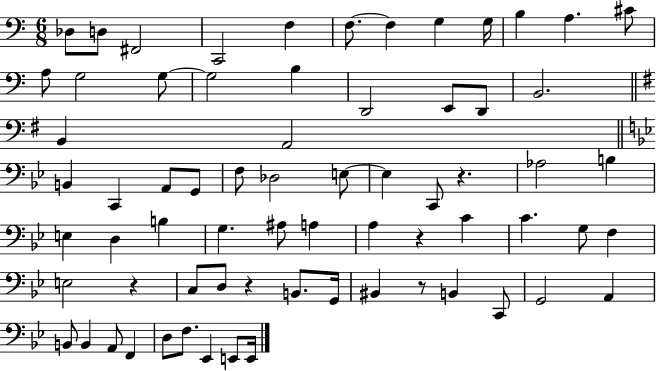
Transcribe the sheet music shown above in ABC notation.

X:1
T:
M:6/8
L:1/8
K:C clef=bass
_D, =D, ^F,,4 | C,,4 F,2 | F,3/2- F,2 G,2 G,/2 | B,2 A,3 ^C |
A, G,4 G,- | G,4 B,2 | D,,4 E,, D,, | B,,6 ||
K:G clef=bass
B,,2 A,,4 ||
K:Bb clef=bass
=B,,2 C,,2 A,, G,, | F, _D,4 =E,- | =E,2 C,, z3 | _A,4 =B,2 |
=E,2 D,2 =B,2 | G,3 ^A, =A,2 | A,2 z2 C2 | C3 G, F,2 |
=E,4 z2 | C, D, z2 =B,,3/2 G,,/2 | ^B,,2 z =B,,2 C,, | G,,4 A,,2 |
=B,, =B,,2 A,, F,,2 | D, F,3/2 E,,2 =E,, =E,,/2 |]